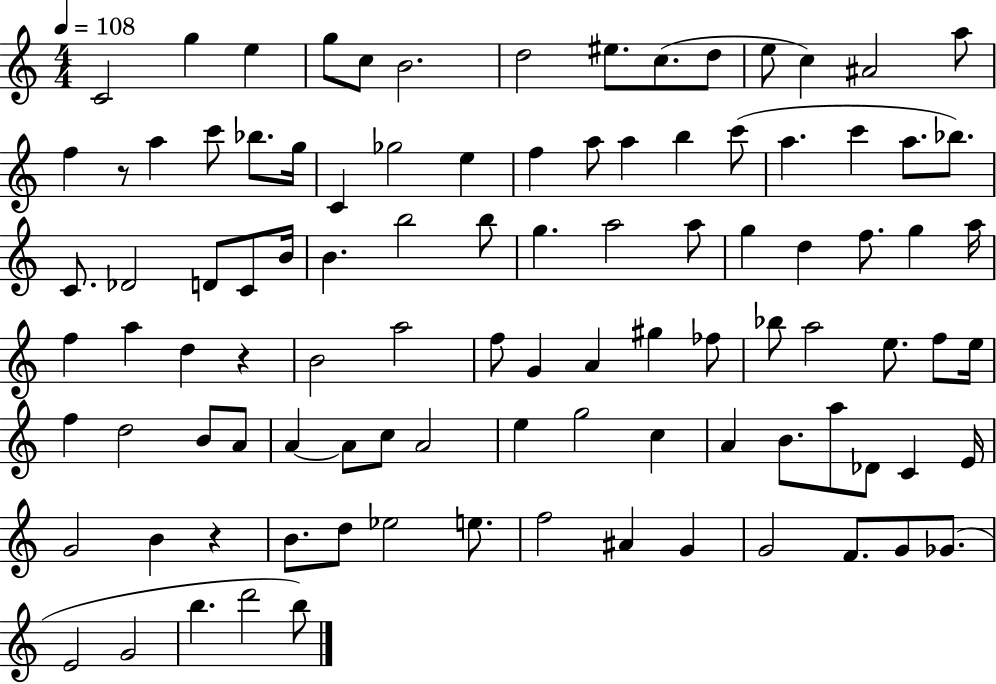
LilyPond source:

{
  \clef treble
  \numericTimeSignature
  \time 4/4
  \key c \major
  \tempo 4 = 108
  c'2 g''4 e''4 | g''8 c''8 b'2. | d''2 eis''8. c''8.( d''8 | e''8 c''4) ais'2 a''8 | \break f''4 r8 a''4 c'''8 bes''8. g''16 | c'4 ges''2 e''4 | f''4 a''8 a''4 b''4 c'''8( | a''4. c'''4 a''8. bes''8.) | \break c'8. des'2 d'8 c'8 b'16 | b'4. b''2 b''8 | g''4. a''2 a''8 | g''4 d''4 f''8. g''4 a''16 | \break f''4 a''4 d''4 r4 | b'2 a''2 | f''8 g'4 a'4 gis''4 fes''8 | bes''8 a''2 e''8. f''8 e''16 | \break f''4 d''2 b'8 a'8 | a'4~ a'8 c''8 a'2 | e''4 g''2 c''4 | a'4 b'8. a''8 des'8 c'4 e'16 | \break g'2 b'4 r4 | b'8. d''8 ees''2 e''8. | f''2 ais'4 g'4 | g'2 f'8. g'8 ges'8.( | \break e'2 g'2 | b''4. d'''2 b''8) | \bar "|."
}